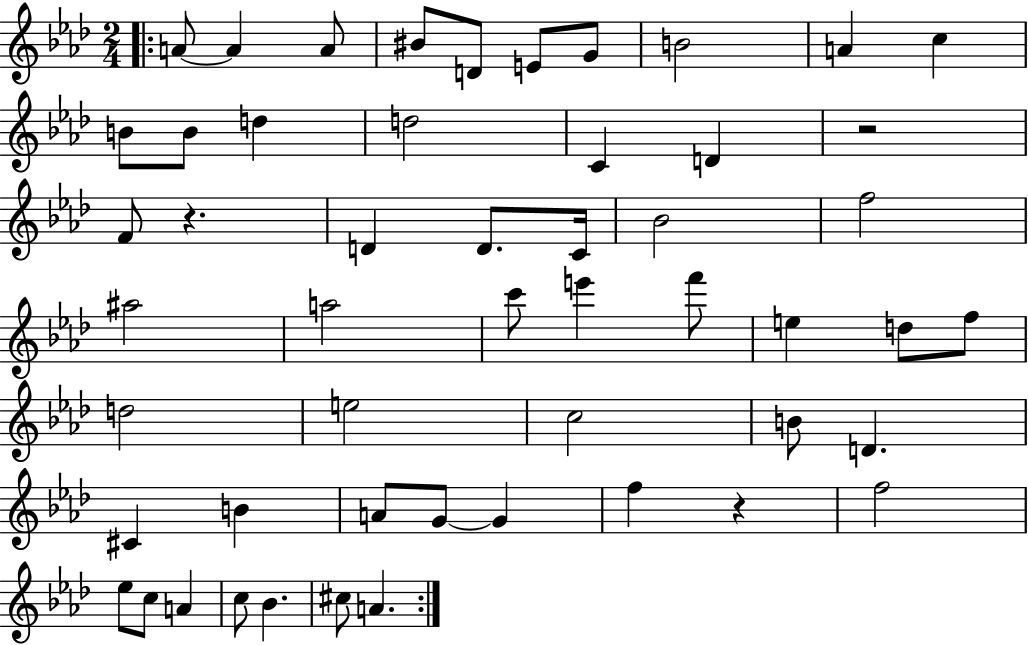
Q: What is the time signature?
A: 2/4